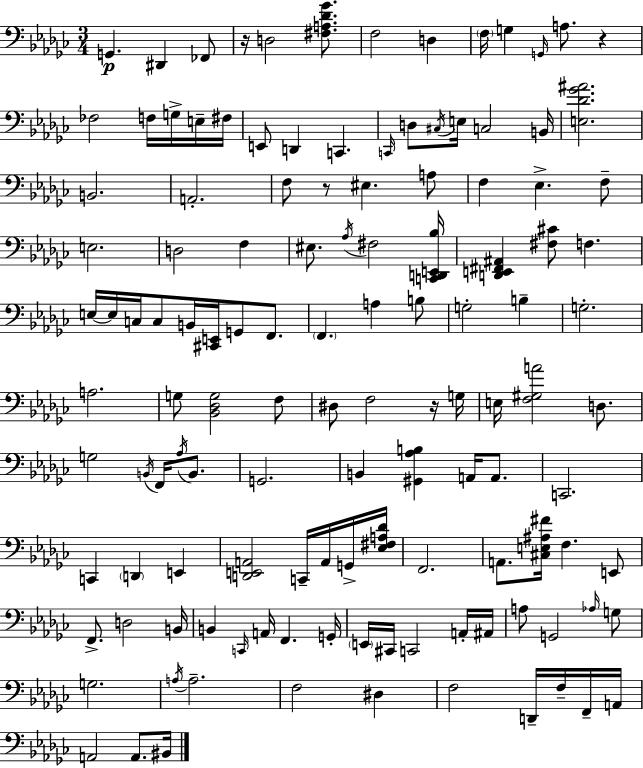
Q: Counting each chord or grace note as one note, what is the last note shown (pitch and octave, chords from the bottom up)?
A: B#2